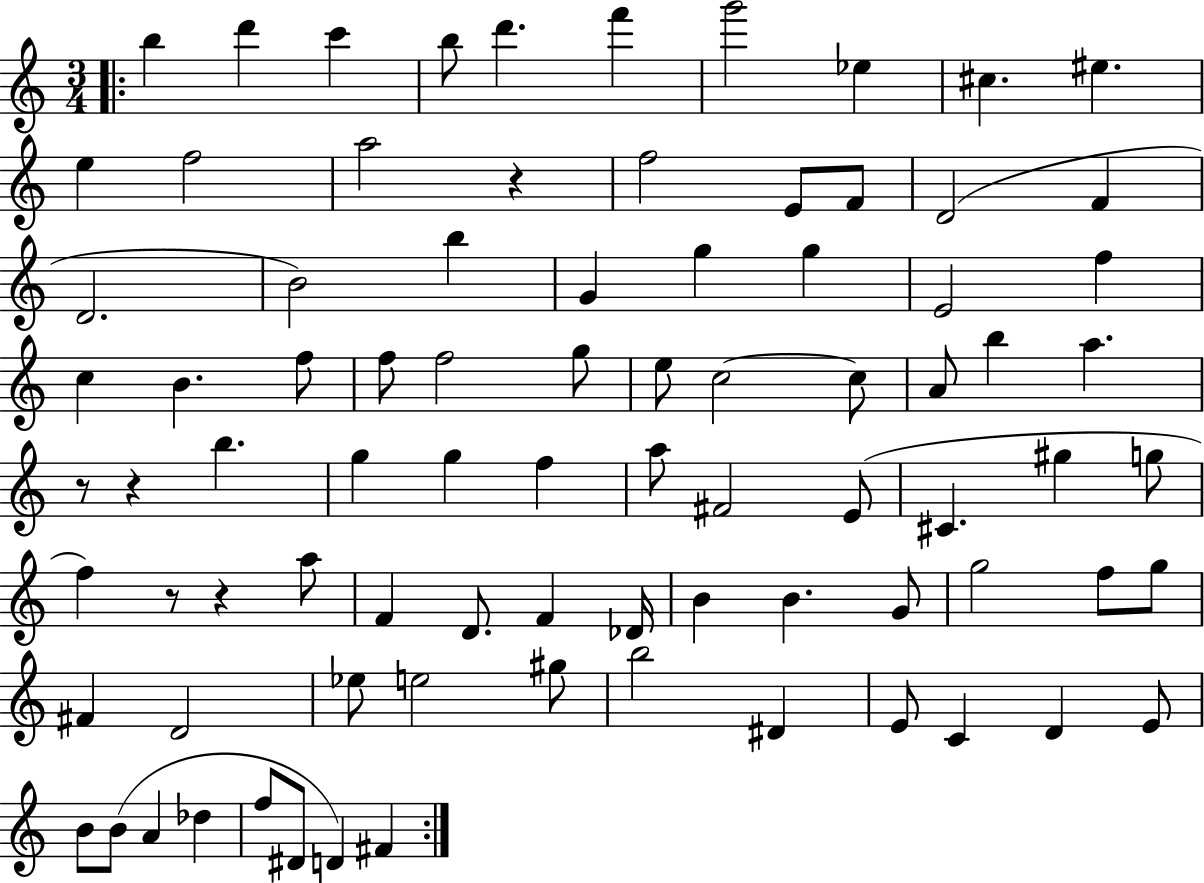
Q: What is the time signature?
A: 3/4